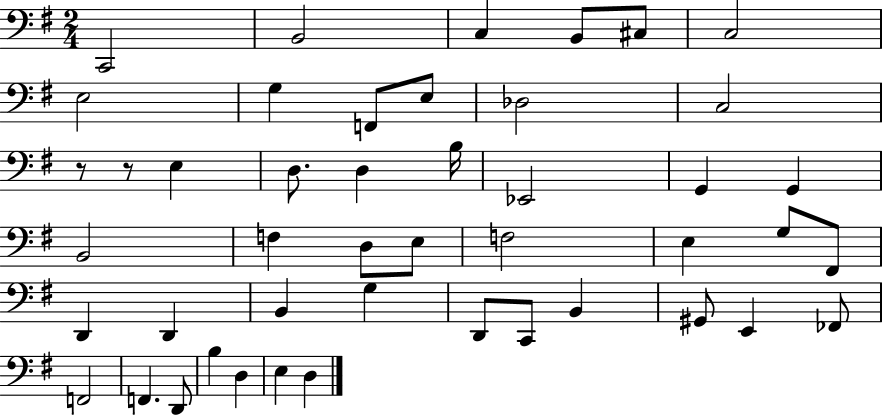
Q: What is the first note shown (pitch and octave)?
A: C2